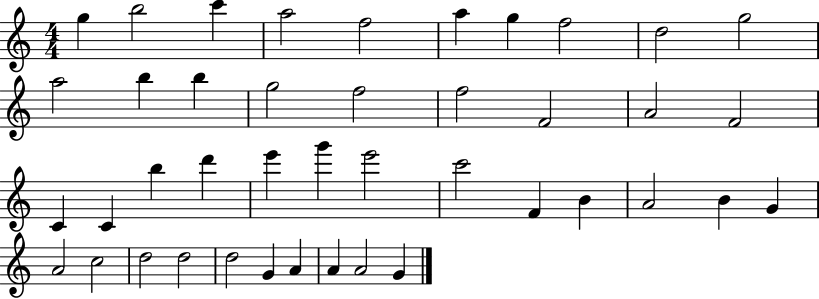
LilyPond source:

{
  \clef treble
  \numericTimeSignature
  \time 4/4
  \key c \major
  g''4 b''2 c'''4 | a''2 f''2 | a''4 g''4 f''2 | d''2 g''2 | \break a''2 b''4 b''4 | g''2 f''2 | f''2 f'2 | a'2 f'2 | \break c'4 c'4 b''4 d'''4 | e'''4 g'''4 e'''2 | c'''2 f'4 b'4 | a'2 b'4 g'4 | \break a'2 c''2 | d''2 d''2 | d''2 g'4 a'4 | a'4 a'2 g'4 | \break \bar "|."
}